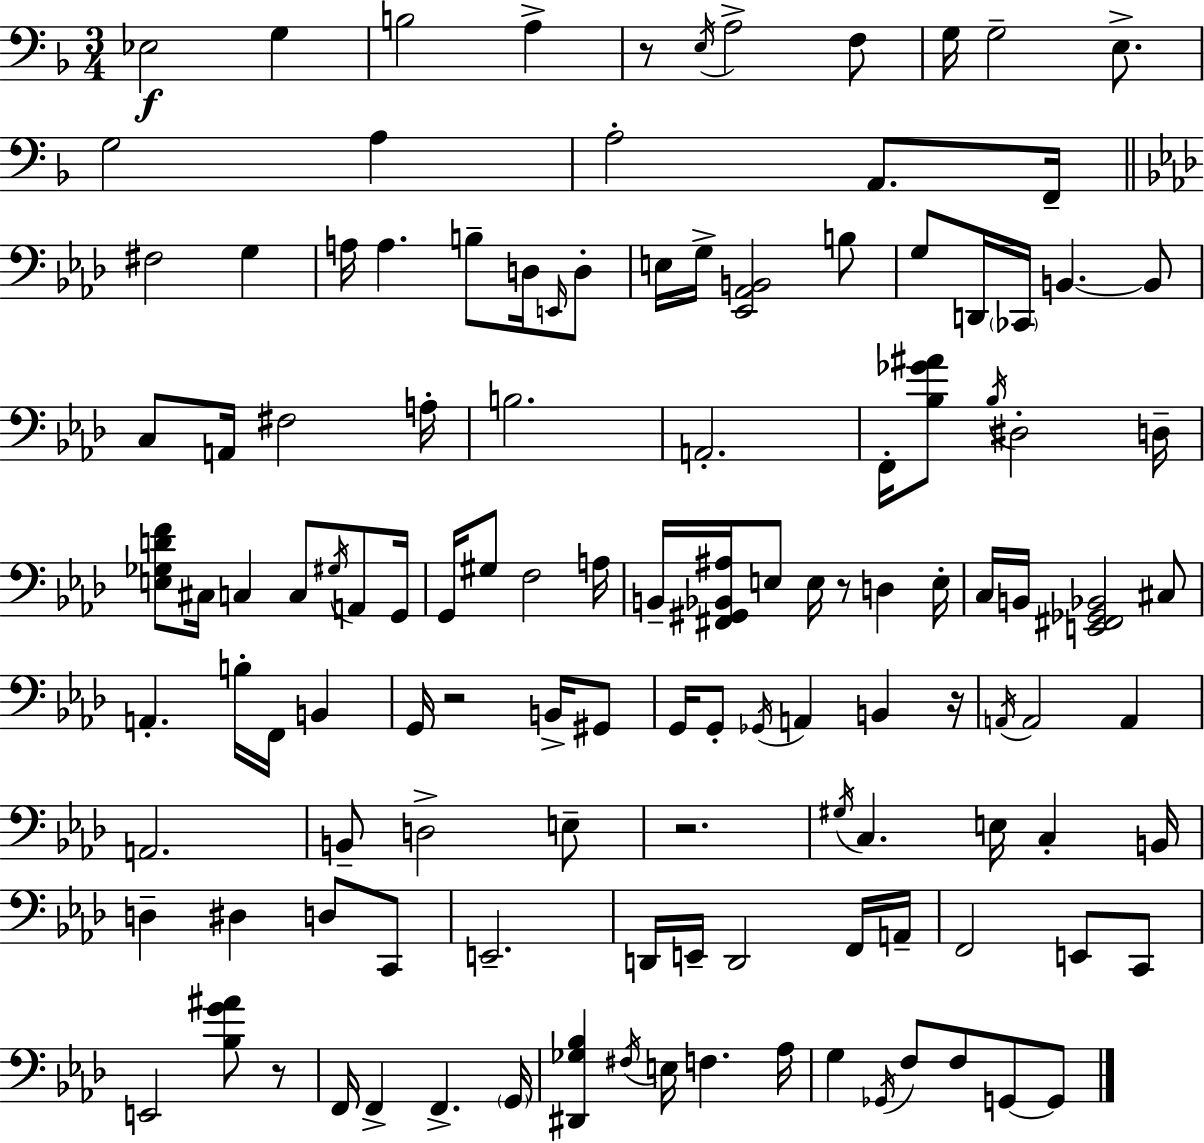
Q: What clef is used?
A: bass